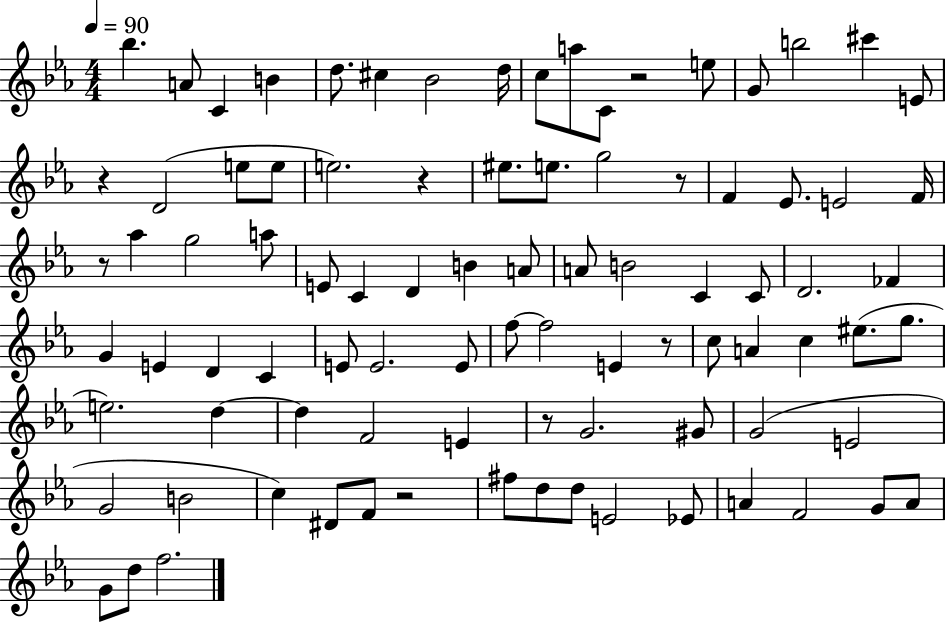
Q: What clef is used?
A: treble